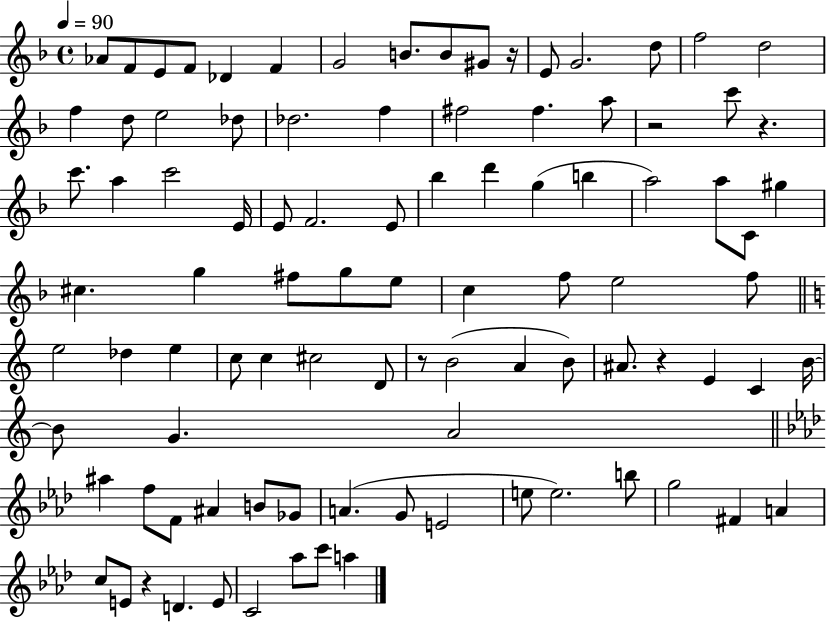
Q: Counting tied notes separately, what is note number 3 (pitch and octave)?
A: E4